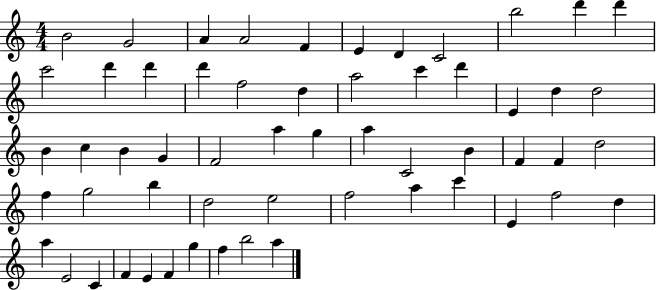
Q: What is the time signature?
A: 4/4